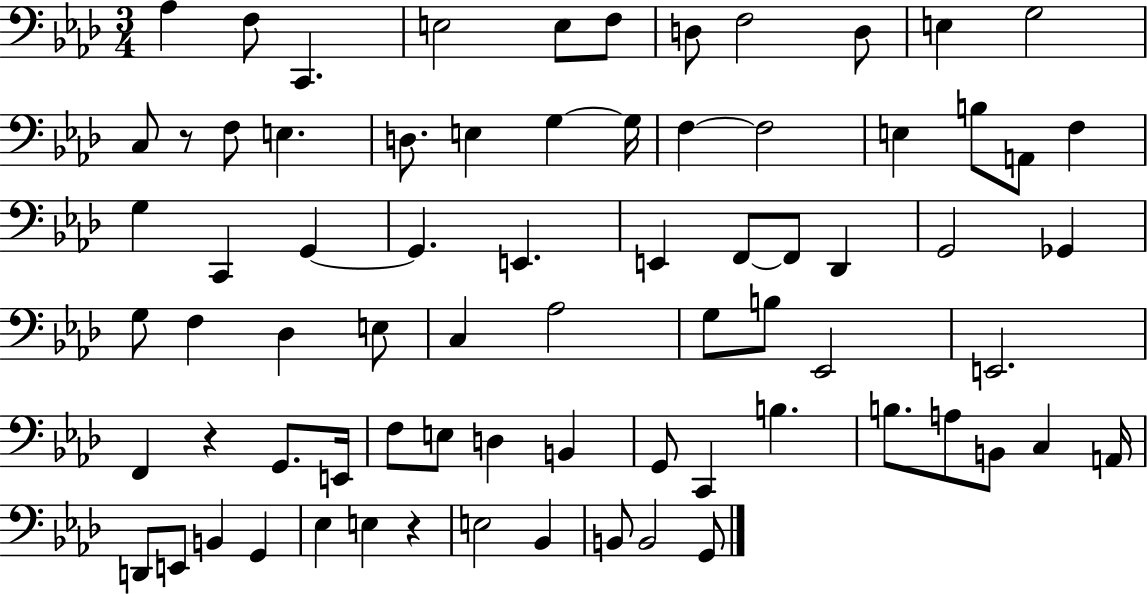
X:1
T:
M:3/4
L:1/8
K:Ab clef=bass
A,2 F, C,,3 | =E,4 =E, F, | =D, F,4 =D, | =E,2 G,4 |
C, z F, =E,3 | =D,3/2 =E,2 G,2- G,/2 | F,2- F,4 | =E,2 =B, =A,, F,2 |
G,2 C,,2 G,,2- | G,,3 =E,,3 | =E,,2 F,,- F,, D,,2 | G,,4 _G,,2 |
G, F,2 D,2 =E, | C,2 A,4 | G, =B, E,,4 | =E,,6 |
F,,2 z2 G,,3/2 =E,,/2 | F, =E, =D,2 =B,,2 | G,, C,,2 =B,3 | =B,3/2 =A, =B,, C,2 =A,,/2 |
=D,, =E,, =B,,2 G,,2 | E,2 =E,2 z2 | =E,4 B,,2 | =B,, =B,,4 G,, |]